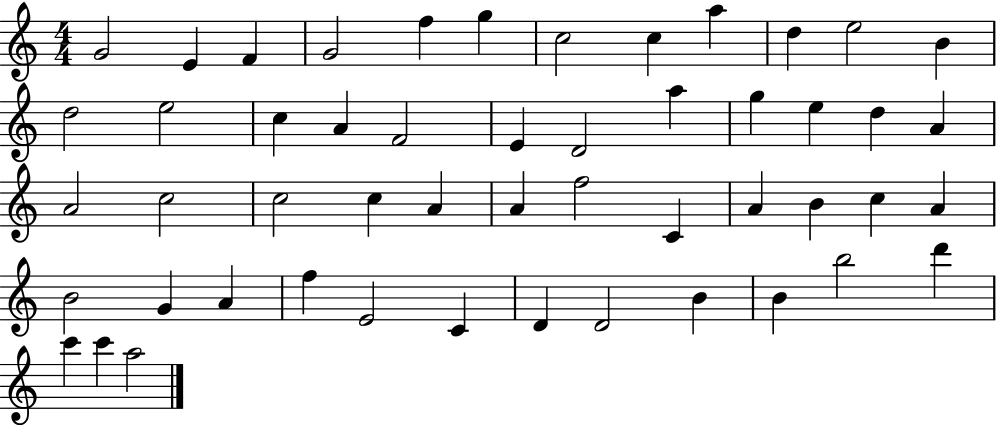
{
  \clef treble
  \numericTimeSignature
  \time 4/4
  \key c \major
  g'2 e'4 f'4 | g'2 f''4 g''4 | c''2 c''4 a''4 | d''4 e''2 b'4 | \break d''2 e''2 | c''4 a'4 f'2 | e'4 d'2 a''4 | g''4 e''4 d''4 a'4 | \break a'2 c''2 | c''2 c''4 a'4 | a'4 f''2 c'4 | a'4 b'4 c''4 a'4 | \break b'2 g'4 a'4 | f''4 e'2 c'4 | d'4 d'2 b'4 | b'4 b''2 d'''4 | \break c'''4 c'''4 a''2 | \bar "|."
}